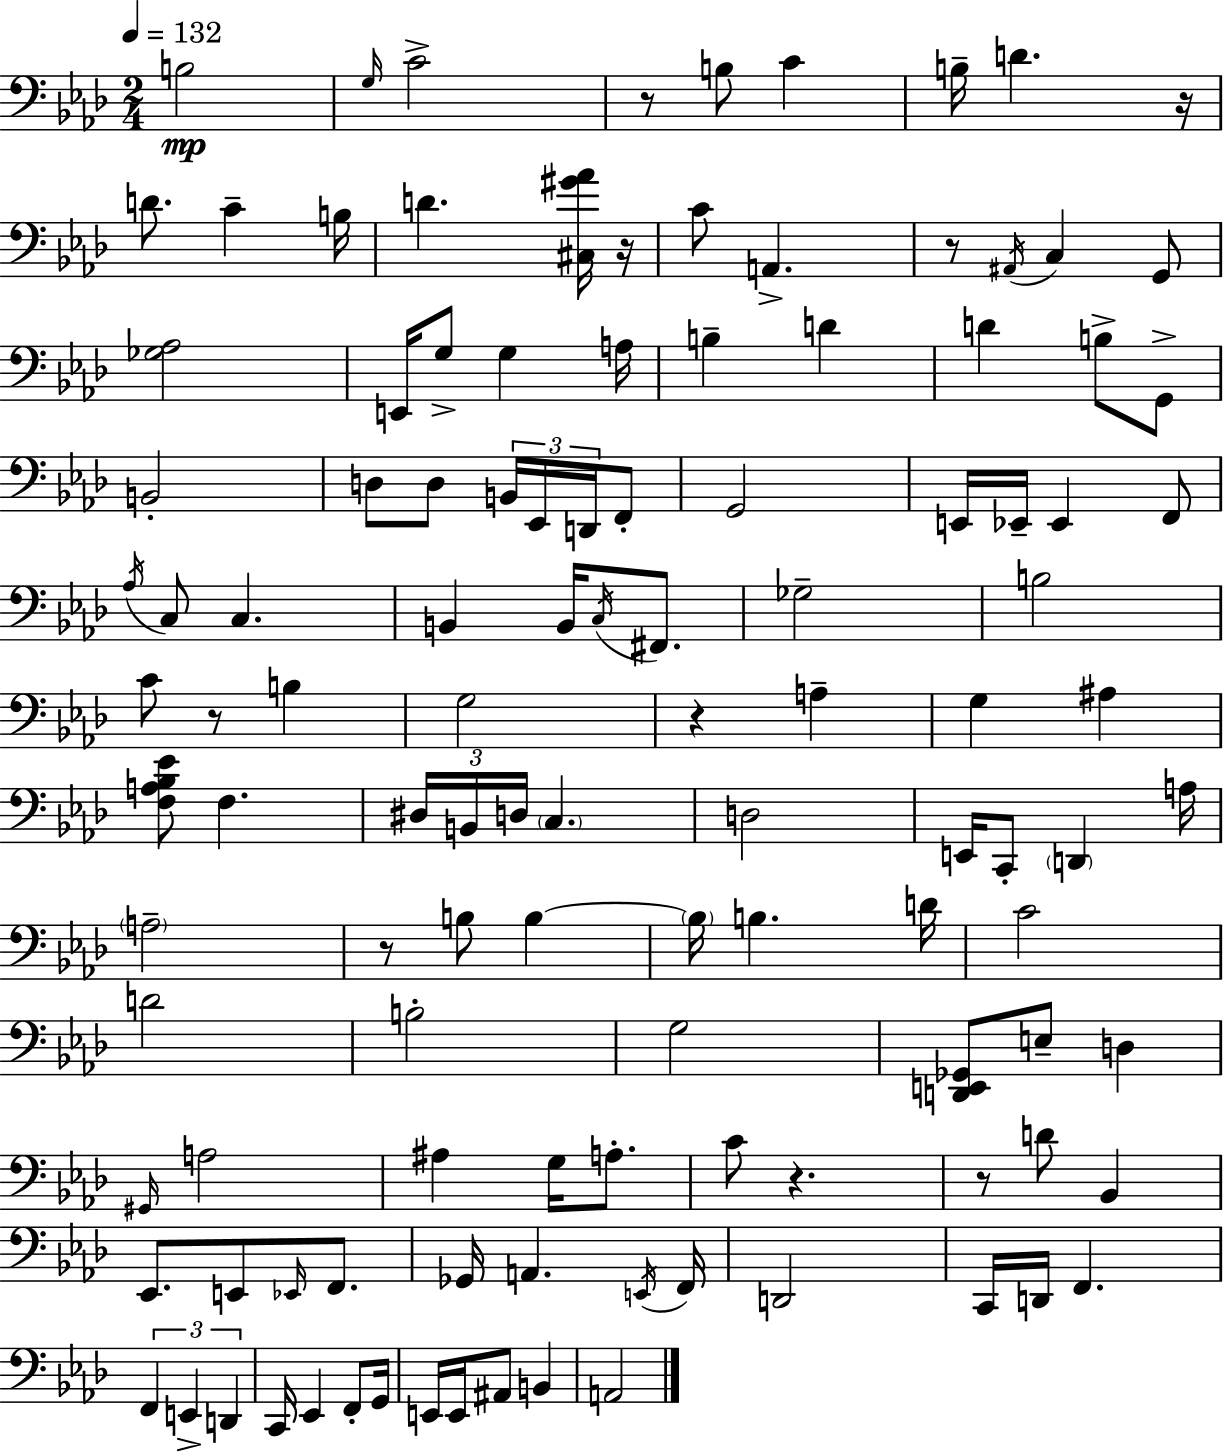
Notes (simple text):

B3/h {G3/s} C4/h R/e B3/e C4/q B3/s D4/q. R/s D4/e. C4/q B3/s D4/q. [C#3,G#4,Ab4]/s R/s C4/e A2/q. R/e {A#2/s} C3/q G2/e [Gb3,Ab3]/h E2/s G3/e G3/q A3/s B3/q D4/q D4/q B3/e G2/e B2/h D3/e D3/e 3(B2/s Eb2/s D2/s) F2/e G2/h E2/s Eb2/s Eb2/q F2/e {Ab3/s} C3/e C3/q. B2/q B2/s {C3/s} F#2/e. Gb3/h B3/h C4/e R/e B3/q G3/h R/q A3/q G3/q A#3/q [F3,A3,Bb3,Eb4]/e F3/q. 3(D#3/s B2/s D3/s) C3/q. D3/h E2/s C2/e D2/q A3/s A3/h R/e B3/e B3/q B3/s B3/q. D4/s C4/h D4/h B3/h G3/h [D2,E2,Gb2]/e E3/e D3/q {G#2/s} A3/h A#3/q G3/s A3/e. C4/e R/q. R/e D4/e Bb2/q Eb2/e. E2/e {Eb2/s} F2/e. Gb2/s A2/q. {E2/s} F2/s D2/h C2/s D2/s F2/q. 3(F2/q E2/q D2/q) C2/s Eb2/q F2/e G2/s E2/s E2/s A#2/e B2/q A2/h